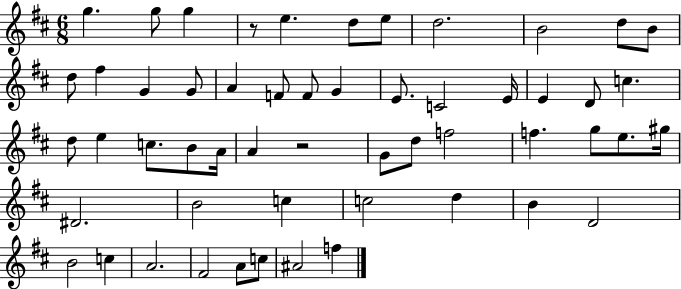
G5/q. G5/e G5/q R/e E5/q. D5/e E5/e D5/h. B4/h D5/e B4/e D5/e F#5/q G4/q G4/e A4/q F4/e F4/e G4/q E4/e. C4/h E4/s E4/q D4/e C5/q. D5/e E5/q C5/e. B4/e A4/s A4/q R/h G4/e D5/e F5/h F5/q. G5/e E5/e. G#5/s D#4/h. B4/h C5/q C5/h D5/q B4/q D4/h B4/h C5/q A4/h. F#4/h A4/e C5/e A#4/h F5/q